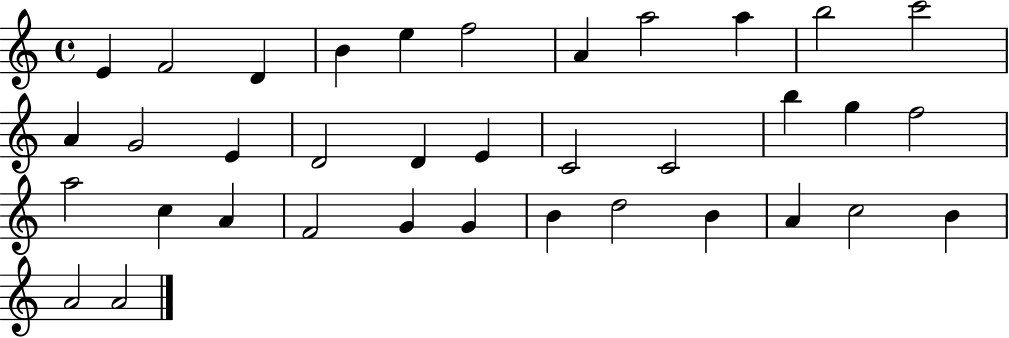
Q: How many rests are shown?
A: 0